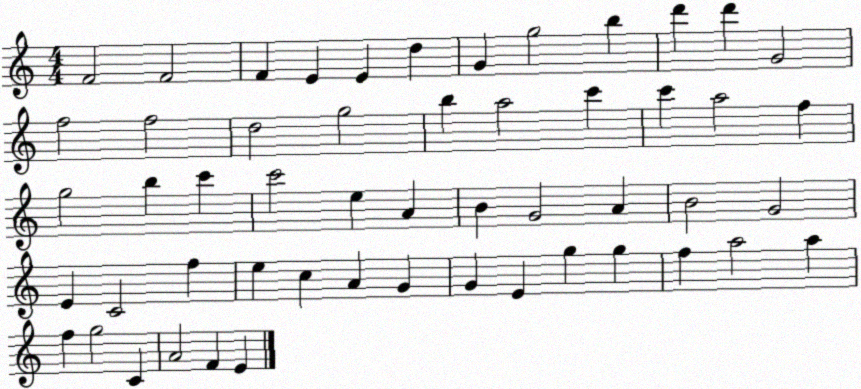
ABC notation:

X:1
T:
M:4/4
L:1/8
K:C
F4 F4 | F2 E2 E2 d2 | G2 g4 b2 | d'2 d'2 G4 |
f4 f4 | d4 g4 | b2 a4 c'2 | c'2 a4 f2 |
g4 b2 c'2 | c'4 e2 A2 | B2 G4 A2 | B4 G4 |
E2 C4 f2 | e2 c2 A2 G2 | G2 E2 g2 g2 | f2 a4 a2 |
f2 g4 C2 | A4 F2 E2 |]